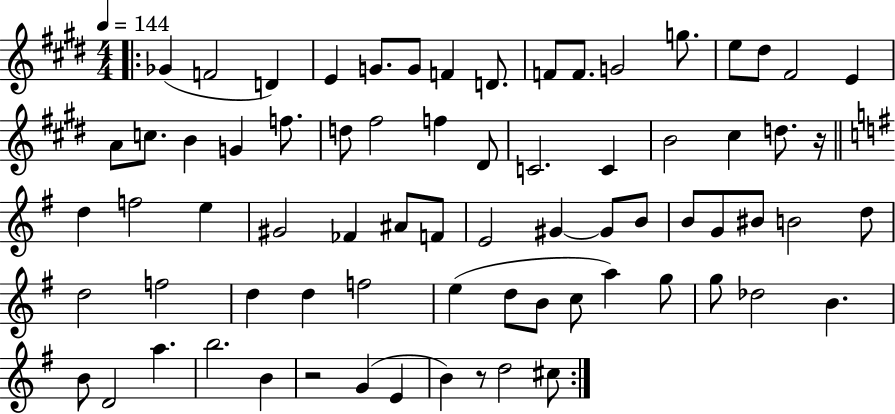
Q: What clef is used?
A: treble